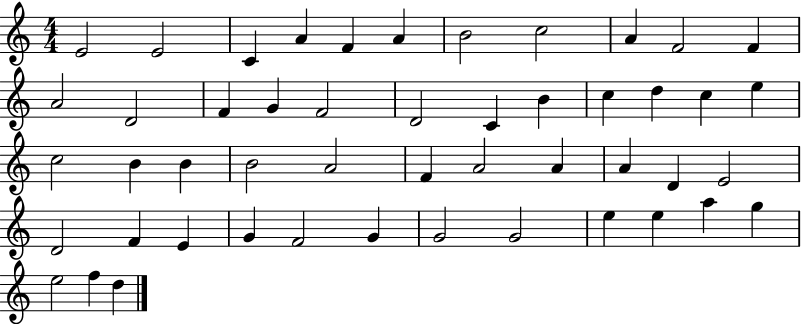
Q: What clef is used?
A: treble